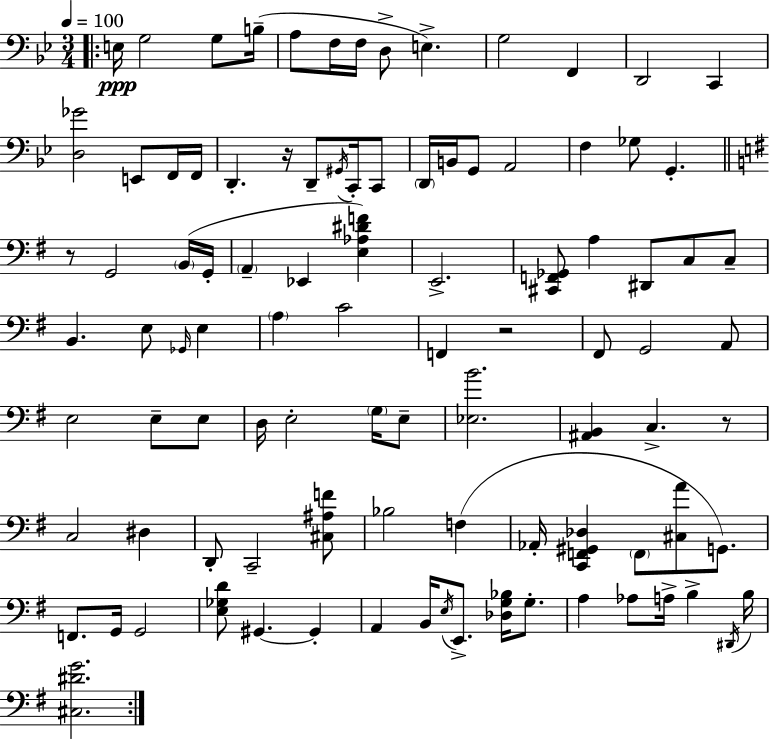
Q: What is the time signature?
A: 3/4